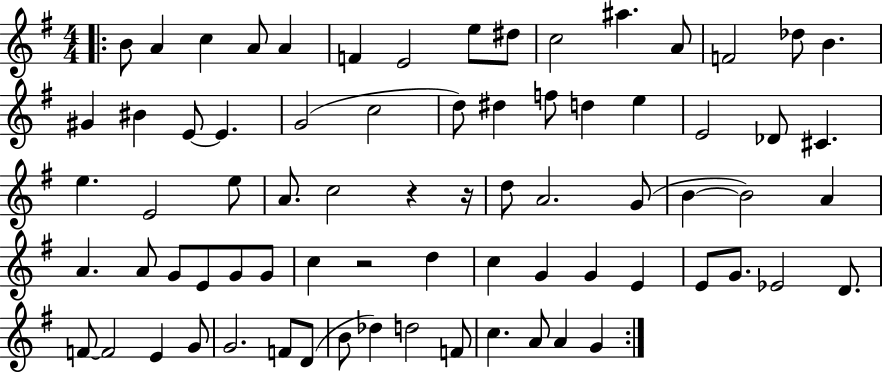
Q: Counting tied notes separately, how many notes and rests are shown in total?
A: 74